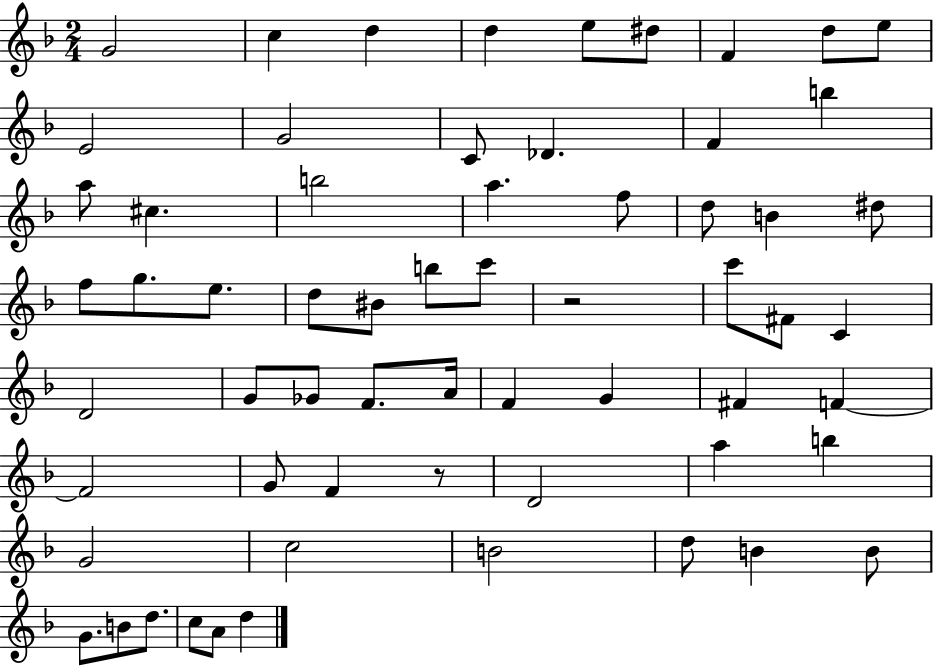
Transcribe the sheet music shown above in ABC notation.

X:1
T:
M:2/4
L:1/8
K:F
G4 | c2 d2 | d2 e ^d | F2 d e |
E4 | G4 | C _D3 | F2 =b2 |
a ^c3 | =b4 | a3 f | d =B2 ^d |
f g3/2 e3/2 | d ^B =b c' | z4 | c' ^F C2 |
D4 | G _G F3/2 A/2 | F2 G2 | ^F2 =F2- |
F4 | G F2 z | D4 | a2 =b2 |
G4 | c4 | =B4 | d =B2 =B |
G3/2 =B d3/2 | c A d2 |]